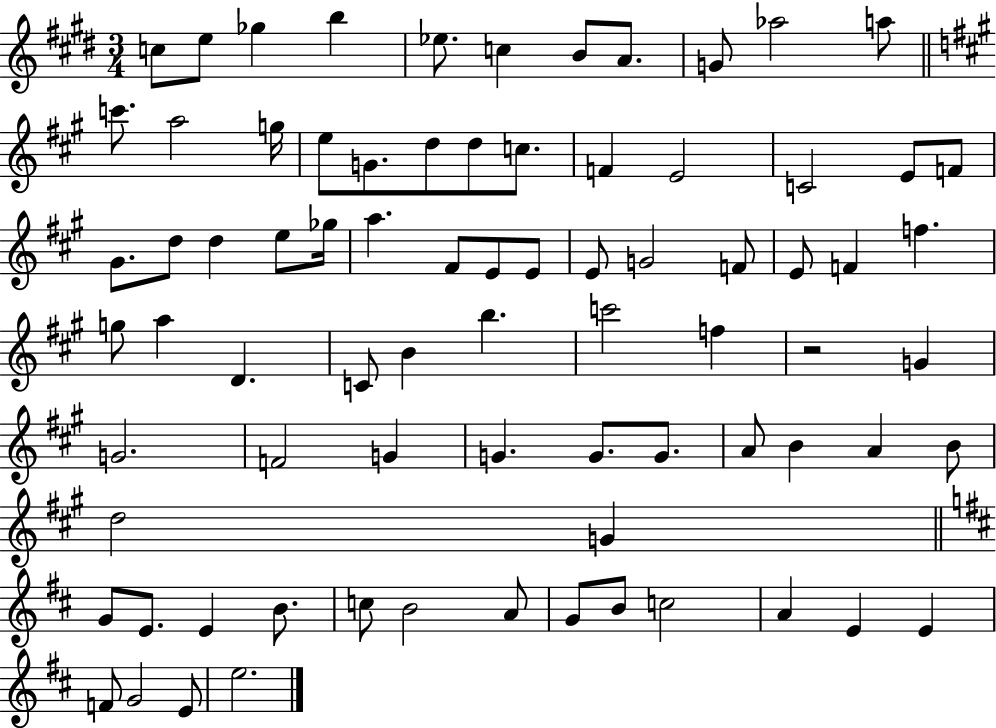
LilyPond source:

{
  \clef treble
  \numericTimeSignature
  \time 3/4
  \key e \major
  c''8 e''8 ges''4 b''4 | ees''8. c''4 b'8 a'8. | g'8 aes''2 a''8 | \bar "||" \break \key a \major c'''8. a''2 g''16 | e''8 g'8. d''8 d''8 c''8. | f'4 e'2 | c'2 e'8 f'8 | \break gis'8. d''8 d''4 e''8 ges''16 | a''4. fis'8 e'8 e'8 | e'8 g'2 f'8 | e'8 f'4 f''4. | \break g''8 a''4 d'4. | c'8 b'4 b''4. | c'''2 f''4 | r2 g'4 | \break g'2. | f'2 g'4 | g'4. g'8. g'8. | a'8 b'4 a'4 b'8 | \break d''2 g'4 | \bar "||" \break \key b \minor g'8 e'8. e'4 b'8. | c''8 b'2 a'8 | g'8 b'8 c''2 | a'4 e'4 e'4 | \break f'8 g'2 e'8 | e''2. | \bar "|."
}